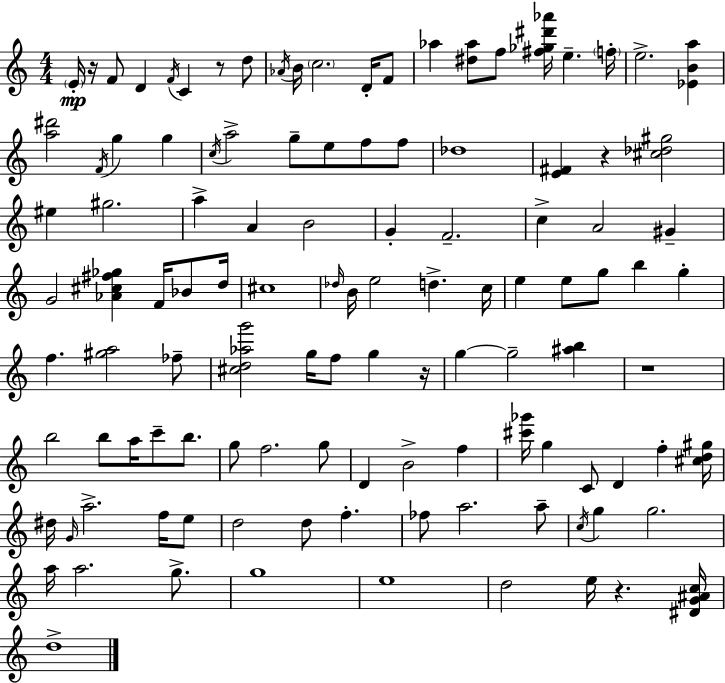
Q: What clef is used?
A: treble